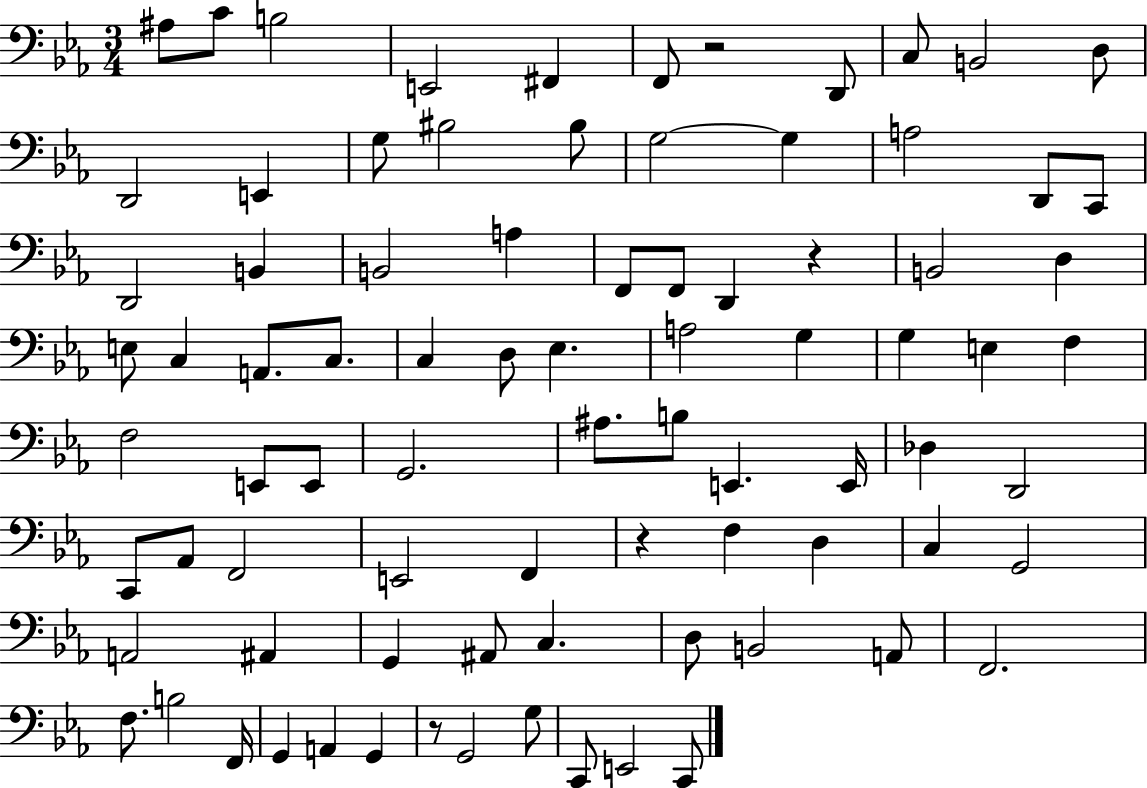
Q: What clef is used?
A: bass